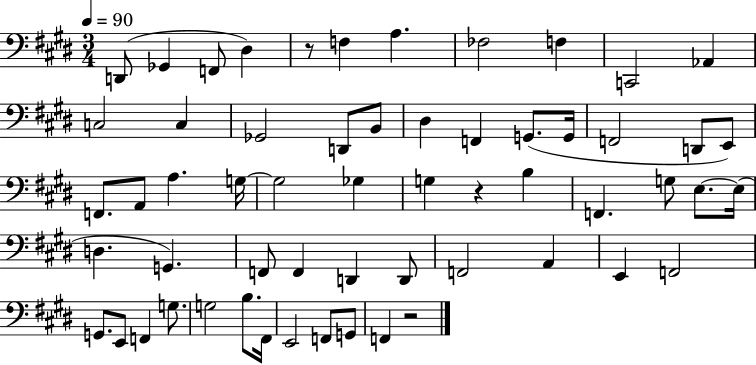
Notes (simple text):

D2/e Gb2/q F2/e D#3/q R/e F3/q A3/q. Fb3/h F3/q C2/h Ab2/q C3/h C3/q Gb2/h D2/e B2/e D#3/q F2/q G2/e. G2/s F2/h D2/e E2/e F2/e. A2/e A3/q. G3/s G3/h Gb3/q G3/q R/q B3/q F2/q. G3/e E3/e. E3/s D3/q. G2/q. F2/e F2/q D2/q D2/e F2/h A2/q E2/q F2/h G2/e. E2/e F2/q G3/e. G3/h B3/e. F#2/s E2/h F2/e G2/e F2/q R/h